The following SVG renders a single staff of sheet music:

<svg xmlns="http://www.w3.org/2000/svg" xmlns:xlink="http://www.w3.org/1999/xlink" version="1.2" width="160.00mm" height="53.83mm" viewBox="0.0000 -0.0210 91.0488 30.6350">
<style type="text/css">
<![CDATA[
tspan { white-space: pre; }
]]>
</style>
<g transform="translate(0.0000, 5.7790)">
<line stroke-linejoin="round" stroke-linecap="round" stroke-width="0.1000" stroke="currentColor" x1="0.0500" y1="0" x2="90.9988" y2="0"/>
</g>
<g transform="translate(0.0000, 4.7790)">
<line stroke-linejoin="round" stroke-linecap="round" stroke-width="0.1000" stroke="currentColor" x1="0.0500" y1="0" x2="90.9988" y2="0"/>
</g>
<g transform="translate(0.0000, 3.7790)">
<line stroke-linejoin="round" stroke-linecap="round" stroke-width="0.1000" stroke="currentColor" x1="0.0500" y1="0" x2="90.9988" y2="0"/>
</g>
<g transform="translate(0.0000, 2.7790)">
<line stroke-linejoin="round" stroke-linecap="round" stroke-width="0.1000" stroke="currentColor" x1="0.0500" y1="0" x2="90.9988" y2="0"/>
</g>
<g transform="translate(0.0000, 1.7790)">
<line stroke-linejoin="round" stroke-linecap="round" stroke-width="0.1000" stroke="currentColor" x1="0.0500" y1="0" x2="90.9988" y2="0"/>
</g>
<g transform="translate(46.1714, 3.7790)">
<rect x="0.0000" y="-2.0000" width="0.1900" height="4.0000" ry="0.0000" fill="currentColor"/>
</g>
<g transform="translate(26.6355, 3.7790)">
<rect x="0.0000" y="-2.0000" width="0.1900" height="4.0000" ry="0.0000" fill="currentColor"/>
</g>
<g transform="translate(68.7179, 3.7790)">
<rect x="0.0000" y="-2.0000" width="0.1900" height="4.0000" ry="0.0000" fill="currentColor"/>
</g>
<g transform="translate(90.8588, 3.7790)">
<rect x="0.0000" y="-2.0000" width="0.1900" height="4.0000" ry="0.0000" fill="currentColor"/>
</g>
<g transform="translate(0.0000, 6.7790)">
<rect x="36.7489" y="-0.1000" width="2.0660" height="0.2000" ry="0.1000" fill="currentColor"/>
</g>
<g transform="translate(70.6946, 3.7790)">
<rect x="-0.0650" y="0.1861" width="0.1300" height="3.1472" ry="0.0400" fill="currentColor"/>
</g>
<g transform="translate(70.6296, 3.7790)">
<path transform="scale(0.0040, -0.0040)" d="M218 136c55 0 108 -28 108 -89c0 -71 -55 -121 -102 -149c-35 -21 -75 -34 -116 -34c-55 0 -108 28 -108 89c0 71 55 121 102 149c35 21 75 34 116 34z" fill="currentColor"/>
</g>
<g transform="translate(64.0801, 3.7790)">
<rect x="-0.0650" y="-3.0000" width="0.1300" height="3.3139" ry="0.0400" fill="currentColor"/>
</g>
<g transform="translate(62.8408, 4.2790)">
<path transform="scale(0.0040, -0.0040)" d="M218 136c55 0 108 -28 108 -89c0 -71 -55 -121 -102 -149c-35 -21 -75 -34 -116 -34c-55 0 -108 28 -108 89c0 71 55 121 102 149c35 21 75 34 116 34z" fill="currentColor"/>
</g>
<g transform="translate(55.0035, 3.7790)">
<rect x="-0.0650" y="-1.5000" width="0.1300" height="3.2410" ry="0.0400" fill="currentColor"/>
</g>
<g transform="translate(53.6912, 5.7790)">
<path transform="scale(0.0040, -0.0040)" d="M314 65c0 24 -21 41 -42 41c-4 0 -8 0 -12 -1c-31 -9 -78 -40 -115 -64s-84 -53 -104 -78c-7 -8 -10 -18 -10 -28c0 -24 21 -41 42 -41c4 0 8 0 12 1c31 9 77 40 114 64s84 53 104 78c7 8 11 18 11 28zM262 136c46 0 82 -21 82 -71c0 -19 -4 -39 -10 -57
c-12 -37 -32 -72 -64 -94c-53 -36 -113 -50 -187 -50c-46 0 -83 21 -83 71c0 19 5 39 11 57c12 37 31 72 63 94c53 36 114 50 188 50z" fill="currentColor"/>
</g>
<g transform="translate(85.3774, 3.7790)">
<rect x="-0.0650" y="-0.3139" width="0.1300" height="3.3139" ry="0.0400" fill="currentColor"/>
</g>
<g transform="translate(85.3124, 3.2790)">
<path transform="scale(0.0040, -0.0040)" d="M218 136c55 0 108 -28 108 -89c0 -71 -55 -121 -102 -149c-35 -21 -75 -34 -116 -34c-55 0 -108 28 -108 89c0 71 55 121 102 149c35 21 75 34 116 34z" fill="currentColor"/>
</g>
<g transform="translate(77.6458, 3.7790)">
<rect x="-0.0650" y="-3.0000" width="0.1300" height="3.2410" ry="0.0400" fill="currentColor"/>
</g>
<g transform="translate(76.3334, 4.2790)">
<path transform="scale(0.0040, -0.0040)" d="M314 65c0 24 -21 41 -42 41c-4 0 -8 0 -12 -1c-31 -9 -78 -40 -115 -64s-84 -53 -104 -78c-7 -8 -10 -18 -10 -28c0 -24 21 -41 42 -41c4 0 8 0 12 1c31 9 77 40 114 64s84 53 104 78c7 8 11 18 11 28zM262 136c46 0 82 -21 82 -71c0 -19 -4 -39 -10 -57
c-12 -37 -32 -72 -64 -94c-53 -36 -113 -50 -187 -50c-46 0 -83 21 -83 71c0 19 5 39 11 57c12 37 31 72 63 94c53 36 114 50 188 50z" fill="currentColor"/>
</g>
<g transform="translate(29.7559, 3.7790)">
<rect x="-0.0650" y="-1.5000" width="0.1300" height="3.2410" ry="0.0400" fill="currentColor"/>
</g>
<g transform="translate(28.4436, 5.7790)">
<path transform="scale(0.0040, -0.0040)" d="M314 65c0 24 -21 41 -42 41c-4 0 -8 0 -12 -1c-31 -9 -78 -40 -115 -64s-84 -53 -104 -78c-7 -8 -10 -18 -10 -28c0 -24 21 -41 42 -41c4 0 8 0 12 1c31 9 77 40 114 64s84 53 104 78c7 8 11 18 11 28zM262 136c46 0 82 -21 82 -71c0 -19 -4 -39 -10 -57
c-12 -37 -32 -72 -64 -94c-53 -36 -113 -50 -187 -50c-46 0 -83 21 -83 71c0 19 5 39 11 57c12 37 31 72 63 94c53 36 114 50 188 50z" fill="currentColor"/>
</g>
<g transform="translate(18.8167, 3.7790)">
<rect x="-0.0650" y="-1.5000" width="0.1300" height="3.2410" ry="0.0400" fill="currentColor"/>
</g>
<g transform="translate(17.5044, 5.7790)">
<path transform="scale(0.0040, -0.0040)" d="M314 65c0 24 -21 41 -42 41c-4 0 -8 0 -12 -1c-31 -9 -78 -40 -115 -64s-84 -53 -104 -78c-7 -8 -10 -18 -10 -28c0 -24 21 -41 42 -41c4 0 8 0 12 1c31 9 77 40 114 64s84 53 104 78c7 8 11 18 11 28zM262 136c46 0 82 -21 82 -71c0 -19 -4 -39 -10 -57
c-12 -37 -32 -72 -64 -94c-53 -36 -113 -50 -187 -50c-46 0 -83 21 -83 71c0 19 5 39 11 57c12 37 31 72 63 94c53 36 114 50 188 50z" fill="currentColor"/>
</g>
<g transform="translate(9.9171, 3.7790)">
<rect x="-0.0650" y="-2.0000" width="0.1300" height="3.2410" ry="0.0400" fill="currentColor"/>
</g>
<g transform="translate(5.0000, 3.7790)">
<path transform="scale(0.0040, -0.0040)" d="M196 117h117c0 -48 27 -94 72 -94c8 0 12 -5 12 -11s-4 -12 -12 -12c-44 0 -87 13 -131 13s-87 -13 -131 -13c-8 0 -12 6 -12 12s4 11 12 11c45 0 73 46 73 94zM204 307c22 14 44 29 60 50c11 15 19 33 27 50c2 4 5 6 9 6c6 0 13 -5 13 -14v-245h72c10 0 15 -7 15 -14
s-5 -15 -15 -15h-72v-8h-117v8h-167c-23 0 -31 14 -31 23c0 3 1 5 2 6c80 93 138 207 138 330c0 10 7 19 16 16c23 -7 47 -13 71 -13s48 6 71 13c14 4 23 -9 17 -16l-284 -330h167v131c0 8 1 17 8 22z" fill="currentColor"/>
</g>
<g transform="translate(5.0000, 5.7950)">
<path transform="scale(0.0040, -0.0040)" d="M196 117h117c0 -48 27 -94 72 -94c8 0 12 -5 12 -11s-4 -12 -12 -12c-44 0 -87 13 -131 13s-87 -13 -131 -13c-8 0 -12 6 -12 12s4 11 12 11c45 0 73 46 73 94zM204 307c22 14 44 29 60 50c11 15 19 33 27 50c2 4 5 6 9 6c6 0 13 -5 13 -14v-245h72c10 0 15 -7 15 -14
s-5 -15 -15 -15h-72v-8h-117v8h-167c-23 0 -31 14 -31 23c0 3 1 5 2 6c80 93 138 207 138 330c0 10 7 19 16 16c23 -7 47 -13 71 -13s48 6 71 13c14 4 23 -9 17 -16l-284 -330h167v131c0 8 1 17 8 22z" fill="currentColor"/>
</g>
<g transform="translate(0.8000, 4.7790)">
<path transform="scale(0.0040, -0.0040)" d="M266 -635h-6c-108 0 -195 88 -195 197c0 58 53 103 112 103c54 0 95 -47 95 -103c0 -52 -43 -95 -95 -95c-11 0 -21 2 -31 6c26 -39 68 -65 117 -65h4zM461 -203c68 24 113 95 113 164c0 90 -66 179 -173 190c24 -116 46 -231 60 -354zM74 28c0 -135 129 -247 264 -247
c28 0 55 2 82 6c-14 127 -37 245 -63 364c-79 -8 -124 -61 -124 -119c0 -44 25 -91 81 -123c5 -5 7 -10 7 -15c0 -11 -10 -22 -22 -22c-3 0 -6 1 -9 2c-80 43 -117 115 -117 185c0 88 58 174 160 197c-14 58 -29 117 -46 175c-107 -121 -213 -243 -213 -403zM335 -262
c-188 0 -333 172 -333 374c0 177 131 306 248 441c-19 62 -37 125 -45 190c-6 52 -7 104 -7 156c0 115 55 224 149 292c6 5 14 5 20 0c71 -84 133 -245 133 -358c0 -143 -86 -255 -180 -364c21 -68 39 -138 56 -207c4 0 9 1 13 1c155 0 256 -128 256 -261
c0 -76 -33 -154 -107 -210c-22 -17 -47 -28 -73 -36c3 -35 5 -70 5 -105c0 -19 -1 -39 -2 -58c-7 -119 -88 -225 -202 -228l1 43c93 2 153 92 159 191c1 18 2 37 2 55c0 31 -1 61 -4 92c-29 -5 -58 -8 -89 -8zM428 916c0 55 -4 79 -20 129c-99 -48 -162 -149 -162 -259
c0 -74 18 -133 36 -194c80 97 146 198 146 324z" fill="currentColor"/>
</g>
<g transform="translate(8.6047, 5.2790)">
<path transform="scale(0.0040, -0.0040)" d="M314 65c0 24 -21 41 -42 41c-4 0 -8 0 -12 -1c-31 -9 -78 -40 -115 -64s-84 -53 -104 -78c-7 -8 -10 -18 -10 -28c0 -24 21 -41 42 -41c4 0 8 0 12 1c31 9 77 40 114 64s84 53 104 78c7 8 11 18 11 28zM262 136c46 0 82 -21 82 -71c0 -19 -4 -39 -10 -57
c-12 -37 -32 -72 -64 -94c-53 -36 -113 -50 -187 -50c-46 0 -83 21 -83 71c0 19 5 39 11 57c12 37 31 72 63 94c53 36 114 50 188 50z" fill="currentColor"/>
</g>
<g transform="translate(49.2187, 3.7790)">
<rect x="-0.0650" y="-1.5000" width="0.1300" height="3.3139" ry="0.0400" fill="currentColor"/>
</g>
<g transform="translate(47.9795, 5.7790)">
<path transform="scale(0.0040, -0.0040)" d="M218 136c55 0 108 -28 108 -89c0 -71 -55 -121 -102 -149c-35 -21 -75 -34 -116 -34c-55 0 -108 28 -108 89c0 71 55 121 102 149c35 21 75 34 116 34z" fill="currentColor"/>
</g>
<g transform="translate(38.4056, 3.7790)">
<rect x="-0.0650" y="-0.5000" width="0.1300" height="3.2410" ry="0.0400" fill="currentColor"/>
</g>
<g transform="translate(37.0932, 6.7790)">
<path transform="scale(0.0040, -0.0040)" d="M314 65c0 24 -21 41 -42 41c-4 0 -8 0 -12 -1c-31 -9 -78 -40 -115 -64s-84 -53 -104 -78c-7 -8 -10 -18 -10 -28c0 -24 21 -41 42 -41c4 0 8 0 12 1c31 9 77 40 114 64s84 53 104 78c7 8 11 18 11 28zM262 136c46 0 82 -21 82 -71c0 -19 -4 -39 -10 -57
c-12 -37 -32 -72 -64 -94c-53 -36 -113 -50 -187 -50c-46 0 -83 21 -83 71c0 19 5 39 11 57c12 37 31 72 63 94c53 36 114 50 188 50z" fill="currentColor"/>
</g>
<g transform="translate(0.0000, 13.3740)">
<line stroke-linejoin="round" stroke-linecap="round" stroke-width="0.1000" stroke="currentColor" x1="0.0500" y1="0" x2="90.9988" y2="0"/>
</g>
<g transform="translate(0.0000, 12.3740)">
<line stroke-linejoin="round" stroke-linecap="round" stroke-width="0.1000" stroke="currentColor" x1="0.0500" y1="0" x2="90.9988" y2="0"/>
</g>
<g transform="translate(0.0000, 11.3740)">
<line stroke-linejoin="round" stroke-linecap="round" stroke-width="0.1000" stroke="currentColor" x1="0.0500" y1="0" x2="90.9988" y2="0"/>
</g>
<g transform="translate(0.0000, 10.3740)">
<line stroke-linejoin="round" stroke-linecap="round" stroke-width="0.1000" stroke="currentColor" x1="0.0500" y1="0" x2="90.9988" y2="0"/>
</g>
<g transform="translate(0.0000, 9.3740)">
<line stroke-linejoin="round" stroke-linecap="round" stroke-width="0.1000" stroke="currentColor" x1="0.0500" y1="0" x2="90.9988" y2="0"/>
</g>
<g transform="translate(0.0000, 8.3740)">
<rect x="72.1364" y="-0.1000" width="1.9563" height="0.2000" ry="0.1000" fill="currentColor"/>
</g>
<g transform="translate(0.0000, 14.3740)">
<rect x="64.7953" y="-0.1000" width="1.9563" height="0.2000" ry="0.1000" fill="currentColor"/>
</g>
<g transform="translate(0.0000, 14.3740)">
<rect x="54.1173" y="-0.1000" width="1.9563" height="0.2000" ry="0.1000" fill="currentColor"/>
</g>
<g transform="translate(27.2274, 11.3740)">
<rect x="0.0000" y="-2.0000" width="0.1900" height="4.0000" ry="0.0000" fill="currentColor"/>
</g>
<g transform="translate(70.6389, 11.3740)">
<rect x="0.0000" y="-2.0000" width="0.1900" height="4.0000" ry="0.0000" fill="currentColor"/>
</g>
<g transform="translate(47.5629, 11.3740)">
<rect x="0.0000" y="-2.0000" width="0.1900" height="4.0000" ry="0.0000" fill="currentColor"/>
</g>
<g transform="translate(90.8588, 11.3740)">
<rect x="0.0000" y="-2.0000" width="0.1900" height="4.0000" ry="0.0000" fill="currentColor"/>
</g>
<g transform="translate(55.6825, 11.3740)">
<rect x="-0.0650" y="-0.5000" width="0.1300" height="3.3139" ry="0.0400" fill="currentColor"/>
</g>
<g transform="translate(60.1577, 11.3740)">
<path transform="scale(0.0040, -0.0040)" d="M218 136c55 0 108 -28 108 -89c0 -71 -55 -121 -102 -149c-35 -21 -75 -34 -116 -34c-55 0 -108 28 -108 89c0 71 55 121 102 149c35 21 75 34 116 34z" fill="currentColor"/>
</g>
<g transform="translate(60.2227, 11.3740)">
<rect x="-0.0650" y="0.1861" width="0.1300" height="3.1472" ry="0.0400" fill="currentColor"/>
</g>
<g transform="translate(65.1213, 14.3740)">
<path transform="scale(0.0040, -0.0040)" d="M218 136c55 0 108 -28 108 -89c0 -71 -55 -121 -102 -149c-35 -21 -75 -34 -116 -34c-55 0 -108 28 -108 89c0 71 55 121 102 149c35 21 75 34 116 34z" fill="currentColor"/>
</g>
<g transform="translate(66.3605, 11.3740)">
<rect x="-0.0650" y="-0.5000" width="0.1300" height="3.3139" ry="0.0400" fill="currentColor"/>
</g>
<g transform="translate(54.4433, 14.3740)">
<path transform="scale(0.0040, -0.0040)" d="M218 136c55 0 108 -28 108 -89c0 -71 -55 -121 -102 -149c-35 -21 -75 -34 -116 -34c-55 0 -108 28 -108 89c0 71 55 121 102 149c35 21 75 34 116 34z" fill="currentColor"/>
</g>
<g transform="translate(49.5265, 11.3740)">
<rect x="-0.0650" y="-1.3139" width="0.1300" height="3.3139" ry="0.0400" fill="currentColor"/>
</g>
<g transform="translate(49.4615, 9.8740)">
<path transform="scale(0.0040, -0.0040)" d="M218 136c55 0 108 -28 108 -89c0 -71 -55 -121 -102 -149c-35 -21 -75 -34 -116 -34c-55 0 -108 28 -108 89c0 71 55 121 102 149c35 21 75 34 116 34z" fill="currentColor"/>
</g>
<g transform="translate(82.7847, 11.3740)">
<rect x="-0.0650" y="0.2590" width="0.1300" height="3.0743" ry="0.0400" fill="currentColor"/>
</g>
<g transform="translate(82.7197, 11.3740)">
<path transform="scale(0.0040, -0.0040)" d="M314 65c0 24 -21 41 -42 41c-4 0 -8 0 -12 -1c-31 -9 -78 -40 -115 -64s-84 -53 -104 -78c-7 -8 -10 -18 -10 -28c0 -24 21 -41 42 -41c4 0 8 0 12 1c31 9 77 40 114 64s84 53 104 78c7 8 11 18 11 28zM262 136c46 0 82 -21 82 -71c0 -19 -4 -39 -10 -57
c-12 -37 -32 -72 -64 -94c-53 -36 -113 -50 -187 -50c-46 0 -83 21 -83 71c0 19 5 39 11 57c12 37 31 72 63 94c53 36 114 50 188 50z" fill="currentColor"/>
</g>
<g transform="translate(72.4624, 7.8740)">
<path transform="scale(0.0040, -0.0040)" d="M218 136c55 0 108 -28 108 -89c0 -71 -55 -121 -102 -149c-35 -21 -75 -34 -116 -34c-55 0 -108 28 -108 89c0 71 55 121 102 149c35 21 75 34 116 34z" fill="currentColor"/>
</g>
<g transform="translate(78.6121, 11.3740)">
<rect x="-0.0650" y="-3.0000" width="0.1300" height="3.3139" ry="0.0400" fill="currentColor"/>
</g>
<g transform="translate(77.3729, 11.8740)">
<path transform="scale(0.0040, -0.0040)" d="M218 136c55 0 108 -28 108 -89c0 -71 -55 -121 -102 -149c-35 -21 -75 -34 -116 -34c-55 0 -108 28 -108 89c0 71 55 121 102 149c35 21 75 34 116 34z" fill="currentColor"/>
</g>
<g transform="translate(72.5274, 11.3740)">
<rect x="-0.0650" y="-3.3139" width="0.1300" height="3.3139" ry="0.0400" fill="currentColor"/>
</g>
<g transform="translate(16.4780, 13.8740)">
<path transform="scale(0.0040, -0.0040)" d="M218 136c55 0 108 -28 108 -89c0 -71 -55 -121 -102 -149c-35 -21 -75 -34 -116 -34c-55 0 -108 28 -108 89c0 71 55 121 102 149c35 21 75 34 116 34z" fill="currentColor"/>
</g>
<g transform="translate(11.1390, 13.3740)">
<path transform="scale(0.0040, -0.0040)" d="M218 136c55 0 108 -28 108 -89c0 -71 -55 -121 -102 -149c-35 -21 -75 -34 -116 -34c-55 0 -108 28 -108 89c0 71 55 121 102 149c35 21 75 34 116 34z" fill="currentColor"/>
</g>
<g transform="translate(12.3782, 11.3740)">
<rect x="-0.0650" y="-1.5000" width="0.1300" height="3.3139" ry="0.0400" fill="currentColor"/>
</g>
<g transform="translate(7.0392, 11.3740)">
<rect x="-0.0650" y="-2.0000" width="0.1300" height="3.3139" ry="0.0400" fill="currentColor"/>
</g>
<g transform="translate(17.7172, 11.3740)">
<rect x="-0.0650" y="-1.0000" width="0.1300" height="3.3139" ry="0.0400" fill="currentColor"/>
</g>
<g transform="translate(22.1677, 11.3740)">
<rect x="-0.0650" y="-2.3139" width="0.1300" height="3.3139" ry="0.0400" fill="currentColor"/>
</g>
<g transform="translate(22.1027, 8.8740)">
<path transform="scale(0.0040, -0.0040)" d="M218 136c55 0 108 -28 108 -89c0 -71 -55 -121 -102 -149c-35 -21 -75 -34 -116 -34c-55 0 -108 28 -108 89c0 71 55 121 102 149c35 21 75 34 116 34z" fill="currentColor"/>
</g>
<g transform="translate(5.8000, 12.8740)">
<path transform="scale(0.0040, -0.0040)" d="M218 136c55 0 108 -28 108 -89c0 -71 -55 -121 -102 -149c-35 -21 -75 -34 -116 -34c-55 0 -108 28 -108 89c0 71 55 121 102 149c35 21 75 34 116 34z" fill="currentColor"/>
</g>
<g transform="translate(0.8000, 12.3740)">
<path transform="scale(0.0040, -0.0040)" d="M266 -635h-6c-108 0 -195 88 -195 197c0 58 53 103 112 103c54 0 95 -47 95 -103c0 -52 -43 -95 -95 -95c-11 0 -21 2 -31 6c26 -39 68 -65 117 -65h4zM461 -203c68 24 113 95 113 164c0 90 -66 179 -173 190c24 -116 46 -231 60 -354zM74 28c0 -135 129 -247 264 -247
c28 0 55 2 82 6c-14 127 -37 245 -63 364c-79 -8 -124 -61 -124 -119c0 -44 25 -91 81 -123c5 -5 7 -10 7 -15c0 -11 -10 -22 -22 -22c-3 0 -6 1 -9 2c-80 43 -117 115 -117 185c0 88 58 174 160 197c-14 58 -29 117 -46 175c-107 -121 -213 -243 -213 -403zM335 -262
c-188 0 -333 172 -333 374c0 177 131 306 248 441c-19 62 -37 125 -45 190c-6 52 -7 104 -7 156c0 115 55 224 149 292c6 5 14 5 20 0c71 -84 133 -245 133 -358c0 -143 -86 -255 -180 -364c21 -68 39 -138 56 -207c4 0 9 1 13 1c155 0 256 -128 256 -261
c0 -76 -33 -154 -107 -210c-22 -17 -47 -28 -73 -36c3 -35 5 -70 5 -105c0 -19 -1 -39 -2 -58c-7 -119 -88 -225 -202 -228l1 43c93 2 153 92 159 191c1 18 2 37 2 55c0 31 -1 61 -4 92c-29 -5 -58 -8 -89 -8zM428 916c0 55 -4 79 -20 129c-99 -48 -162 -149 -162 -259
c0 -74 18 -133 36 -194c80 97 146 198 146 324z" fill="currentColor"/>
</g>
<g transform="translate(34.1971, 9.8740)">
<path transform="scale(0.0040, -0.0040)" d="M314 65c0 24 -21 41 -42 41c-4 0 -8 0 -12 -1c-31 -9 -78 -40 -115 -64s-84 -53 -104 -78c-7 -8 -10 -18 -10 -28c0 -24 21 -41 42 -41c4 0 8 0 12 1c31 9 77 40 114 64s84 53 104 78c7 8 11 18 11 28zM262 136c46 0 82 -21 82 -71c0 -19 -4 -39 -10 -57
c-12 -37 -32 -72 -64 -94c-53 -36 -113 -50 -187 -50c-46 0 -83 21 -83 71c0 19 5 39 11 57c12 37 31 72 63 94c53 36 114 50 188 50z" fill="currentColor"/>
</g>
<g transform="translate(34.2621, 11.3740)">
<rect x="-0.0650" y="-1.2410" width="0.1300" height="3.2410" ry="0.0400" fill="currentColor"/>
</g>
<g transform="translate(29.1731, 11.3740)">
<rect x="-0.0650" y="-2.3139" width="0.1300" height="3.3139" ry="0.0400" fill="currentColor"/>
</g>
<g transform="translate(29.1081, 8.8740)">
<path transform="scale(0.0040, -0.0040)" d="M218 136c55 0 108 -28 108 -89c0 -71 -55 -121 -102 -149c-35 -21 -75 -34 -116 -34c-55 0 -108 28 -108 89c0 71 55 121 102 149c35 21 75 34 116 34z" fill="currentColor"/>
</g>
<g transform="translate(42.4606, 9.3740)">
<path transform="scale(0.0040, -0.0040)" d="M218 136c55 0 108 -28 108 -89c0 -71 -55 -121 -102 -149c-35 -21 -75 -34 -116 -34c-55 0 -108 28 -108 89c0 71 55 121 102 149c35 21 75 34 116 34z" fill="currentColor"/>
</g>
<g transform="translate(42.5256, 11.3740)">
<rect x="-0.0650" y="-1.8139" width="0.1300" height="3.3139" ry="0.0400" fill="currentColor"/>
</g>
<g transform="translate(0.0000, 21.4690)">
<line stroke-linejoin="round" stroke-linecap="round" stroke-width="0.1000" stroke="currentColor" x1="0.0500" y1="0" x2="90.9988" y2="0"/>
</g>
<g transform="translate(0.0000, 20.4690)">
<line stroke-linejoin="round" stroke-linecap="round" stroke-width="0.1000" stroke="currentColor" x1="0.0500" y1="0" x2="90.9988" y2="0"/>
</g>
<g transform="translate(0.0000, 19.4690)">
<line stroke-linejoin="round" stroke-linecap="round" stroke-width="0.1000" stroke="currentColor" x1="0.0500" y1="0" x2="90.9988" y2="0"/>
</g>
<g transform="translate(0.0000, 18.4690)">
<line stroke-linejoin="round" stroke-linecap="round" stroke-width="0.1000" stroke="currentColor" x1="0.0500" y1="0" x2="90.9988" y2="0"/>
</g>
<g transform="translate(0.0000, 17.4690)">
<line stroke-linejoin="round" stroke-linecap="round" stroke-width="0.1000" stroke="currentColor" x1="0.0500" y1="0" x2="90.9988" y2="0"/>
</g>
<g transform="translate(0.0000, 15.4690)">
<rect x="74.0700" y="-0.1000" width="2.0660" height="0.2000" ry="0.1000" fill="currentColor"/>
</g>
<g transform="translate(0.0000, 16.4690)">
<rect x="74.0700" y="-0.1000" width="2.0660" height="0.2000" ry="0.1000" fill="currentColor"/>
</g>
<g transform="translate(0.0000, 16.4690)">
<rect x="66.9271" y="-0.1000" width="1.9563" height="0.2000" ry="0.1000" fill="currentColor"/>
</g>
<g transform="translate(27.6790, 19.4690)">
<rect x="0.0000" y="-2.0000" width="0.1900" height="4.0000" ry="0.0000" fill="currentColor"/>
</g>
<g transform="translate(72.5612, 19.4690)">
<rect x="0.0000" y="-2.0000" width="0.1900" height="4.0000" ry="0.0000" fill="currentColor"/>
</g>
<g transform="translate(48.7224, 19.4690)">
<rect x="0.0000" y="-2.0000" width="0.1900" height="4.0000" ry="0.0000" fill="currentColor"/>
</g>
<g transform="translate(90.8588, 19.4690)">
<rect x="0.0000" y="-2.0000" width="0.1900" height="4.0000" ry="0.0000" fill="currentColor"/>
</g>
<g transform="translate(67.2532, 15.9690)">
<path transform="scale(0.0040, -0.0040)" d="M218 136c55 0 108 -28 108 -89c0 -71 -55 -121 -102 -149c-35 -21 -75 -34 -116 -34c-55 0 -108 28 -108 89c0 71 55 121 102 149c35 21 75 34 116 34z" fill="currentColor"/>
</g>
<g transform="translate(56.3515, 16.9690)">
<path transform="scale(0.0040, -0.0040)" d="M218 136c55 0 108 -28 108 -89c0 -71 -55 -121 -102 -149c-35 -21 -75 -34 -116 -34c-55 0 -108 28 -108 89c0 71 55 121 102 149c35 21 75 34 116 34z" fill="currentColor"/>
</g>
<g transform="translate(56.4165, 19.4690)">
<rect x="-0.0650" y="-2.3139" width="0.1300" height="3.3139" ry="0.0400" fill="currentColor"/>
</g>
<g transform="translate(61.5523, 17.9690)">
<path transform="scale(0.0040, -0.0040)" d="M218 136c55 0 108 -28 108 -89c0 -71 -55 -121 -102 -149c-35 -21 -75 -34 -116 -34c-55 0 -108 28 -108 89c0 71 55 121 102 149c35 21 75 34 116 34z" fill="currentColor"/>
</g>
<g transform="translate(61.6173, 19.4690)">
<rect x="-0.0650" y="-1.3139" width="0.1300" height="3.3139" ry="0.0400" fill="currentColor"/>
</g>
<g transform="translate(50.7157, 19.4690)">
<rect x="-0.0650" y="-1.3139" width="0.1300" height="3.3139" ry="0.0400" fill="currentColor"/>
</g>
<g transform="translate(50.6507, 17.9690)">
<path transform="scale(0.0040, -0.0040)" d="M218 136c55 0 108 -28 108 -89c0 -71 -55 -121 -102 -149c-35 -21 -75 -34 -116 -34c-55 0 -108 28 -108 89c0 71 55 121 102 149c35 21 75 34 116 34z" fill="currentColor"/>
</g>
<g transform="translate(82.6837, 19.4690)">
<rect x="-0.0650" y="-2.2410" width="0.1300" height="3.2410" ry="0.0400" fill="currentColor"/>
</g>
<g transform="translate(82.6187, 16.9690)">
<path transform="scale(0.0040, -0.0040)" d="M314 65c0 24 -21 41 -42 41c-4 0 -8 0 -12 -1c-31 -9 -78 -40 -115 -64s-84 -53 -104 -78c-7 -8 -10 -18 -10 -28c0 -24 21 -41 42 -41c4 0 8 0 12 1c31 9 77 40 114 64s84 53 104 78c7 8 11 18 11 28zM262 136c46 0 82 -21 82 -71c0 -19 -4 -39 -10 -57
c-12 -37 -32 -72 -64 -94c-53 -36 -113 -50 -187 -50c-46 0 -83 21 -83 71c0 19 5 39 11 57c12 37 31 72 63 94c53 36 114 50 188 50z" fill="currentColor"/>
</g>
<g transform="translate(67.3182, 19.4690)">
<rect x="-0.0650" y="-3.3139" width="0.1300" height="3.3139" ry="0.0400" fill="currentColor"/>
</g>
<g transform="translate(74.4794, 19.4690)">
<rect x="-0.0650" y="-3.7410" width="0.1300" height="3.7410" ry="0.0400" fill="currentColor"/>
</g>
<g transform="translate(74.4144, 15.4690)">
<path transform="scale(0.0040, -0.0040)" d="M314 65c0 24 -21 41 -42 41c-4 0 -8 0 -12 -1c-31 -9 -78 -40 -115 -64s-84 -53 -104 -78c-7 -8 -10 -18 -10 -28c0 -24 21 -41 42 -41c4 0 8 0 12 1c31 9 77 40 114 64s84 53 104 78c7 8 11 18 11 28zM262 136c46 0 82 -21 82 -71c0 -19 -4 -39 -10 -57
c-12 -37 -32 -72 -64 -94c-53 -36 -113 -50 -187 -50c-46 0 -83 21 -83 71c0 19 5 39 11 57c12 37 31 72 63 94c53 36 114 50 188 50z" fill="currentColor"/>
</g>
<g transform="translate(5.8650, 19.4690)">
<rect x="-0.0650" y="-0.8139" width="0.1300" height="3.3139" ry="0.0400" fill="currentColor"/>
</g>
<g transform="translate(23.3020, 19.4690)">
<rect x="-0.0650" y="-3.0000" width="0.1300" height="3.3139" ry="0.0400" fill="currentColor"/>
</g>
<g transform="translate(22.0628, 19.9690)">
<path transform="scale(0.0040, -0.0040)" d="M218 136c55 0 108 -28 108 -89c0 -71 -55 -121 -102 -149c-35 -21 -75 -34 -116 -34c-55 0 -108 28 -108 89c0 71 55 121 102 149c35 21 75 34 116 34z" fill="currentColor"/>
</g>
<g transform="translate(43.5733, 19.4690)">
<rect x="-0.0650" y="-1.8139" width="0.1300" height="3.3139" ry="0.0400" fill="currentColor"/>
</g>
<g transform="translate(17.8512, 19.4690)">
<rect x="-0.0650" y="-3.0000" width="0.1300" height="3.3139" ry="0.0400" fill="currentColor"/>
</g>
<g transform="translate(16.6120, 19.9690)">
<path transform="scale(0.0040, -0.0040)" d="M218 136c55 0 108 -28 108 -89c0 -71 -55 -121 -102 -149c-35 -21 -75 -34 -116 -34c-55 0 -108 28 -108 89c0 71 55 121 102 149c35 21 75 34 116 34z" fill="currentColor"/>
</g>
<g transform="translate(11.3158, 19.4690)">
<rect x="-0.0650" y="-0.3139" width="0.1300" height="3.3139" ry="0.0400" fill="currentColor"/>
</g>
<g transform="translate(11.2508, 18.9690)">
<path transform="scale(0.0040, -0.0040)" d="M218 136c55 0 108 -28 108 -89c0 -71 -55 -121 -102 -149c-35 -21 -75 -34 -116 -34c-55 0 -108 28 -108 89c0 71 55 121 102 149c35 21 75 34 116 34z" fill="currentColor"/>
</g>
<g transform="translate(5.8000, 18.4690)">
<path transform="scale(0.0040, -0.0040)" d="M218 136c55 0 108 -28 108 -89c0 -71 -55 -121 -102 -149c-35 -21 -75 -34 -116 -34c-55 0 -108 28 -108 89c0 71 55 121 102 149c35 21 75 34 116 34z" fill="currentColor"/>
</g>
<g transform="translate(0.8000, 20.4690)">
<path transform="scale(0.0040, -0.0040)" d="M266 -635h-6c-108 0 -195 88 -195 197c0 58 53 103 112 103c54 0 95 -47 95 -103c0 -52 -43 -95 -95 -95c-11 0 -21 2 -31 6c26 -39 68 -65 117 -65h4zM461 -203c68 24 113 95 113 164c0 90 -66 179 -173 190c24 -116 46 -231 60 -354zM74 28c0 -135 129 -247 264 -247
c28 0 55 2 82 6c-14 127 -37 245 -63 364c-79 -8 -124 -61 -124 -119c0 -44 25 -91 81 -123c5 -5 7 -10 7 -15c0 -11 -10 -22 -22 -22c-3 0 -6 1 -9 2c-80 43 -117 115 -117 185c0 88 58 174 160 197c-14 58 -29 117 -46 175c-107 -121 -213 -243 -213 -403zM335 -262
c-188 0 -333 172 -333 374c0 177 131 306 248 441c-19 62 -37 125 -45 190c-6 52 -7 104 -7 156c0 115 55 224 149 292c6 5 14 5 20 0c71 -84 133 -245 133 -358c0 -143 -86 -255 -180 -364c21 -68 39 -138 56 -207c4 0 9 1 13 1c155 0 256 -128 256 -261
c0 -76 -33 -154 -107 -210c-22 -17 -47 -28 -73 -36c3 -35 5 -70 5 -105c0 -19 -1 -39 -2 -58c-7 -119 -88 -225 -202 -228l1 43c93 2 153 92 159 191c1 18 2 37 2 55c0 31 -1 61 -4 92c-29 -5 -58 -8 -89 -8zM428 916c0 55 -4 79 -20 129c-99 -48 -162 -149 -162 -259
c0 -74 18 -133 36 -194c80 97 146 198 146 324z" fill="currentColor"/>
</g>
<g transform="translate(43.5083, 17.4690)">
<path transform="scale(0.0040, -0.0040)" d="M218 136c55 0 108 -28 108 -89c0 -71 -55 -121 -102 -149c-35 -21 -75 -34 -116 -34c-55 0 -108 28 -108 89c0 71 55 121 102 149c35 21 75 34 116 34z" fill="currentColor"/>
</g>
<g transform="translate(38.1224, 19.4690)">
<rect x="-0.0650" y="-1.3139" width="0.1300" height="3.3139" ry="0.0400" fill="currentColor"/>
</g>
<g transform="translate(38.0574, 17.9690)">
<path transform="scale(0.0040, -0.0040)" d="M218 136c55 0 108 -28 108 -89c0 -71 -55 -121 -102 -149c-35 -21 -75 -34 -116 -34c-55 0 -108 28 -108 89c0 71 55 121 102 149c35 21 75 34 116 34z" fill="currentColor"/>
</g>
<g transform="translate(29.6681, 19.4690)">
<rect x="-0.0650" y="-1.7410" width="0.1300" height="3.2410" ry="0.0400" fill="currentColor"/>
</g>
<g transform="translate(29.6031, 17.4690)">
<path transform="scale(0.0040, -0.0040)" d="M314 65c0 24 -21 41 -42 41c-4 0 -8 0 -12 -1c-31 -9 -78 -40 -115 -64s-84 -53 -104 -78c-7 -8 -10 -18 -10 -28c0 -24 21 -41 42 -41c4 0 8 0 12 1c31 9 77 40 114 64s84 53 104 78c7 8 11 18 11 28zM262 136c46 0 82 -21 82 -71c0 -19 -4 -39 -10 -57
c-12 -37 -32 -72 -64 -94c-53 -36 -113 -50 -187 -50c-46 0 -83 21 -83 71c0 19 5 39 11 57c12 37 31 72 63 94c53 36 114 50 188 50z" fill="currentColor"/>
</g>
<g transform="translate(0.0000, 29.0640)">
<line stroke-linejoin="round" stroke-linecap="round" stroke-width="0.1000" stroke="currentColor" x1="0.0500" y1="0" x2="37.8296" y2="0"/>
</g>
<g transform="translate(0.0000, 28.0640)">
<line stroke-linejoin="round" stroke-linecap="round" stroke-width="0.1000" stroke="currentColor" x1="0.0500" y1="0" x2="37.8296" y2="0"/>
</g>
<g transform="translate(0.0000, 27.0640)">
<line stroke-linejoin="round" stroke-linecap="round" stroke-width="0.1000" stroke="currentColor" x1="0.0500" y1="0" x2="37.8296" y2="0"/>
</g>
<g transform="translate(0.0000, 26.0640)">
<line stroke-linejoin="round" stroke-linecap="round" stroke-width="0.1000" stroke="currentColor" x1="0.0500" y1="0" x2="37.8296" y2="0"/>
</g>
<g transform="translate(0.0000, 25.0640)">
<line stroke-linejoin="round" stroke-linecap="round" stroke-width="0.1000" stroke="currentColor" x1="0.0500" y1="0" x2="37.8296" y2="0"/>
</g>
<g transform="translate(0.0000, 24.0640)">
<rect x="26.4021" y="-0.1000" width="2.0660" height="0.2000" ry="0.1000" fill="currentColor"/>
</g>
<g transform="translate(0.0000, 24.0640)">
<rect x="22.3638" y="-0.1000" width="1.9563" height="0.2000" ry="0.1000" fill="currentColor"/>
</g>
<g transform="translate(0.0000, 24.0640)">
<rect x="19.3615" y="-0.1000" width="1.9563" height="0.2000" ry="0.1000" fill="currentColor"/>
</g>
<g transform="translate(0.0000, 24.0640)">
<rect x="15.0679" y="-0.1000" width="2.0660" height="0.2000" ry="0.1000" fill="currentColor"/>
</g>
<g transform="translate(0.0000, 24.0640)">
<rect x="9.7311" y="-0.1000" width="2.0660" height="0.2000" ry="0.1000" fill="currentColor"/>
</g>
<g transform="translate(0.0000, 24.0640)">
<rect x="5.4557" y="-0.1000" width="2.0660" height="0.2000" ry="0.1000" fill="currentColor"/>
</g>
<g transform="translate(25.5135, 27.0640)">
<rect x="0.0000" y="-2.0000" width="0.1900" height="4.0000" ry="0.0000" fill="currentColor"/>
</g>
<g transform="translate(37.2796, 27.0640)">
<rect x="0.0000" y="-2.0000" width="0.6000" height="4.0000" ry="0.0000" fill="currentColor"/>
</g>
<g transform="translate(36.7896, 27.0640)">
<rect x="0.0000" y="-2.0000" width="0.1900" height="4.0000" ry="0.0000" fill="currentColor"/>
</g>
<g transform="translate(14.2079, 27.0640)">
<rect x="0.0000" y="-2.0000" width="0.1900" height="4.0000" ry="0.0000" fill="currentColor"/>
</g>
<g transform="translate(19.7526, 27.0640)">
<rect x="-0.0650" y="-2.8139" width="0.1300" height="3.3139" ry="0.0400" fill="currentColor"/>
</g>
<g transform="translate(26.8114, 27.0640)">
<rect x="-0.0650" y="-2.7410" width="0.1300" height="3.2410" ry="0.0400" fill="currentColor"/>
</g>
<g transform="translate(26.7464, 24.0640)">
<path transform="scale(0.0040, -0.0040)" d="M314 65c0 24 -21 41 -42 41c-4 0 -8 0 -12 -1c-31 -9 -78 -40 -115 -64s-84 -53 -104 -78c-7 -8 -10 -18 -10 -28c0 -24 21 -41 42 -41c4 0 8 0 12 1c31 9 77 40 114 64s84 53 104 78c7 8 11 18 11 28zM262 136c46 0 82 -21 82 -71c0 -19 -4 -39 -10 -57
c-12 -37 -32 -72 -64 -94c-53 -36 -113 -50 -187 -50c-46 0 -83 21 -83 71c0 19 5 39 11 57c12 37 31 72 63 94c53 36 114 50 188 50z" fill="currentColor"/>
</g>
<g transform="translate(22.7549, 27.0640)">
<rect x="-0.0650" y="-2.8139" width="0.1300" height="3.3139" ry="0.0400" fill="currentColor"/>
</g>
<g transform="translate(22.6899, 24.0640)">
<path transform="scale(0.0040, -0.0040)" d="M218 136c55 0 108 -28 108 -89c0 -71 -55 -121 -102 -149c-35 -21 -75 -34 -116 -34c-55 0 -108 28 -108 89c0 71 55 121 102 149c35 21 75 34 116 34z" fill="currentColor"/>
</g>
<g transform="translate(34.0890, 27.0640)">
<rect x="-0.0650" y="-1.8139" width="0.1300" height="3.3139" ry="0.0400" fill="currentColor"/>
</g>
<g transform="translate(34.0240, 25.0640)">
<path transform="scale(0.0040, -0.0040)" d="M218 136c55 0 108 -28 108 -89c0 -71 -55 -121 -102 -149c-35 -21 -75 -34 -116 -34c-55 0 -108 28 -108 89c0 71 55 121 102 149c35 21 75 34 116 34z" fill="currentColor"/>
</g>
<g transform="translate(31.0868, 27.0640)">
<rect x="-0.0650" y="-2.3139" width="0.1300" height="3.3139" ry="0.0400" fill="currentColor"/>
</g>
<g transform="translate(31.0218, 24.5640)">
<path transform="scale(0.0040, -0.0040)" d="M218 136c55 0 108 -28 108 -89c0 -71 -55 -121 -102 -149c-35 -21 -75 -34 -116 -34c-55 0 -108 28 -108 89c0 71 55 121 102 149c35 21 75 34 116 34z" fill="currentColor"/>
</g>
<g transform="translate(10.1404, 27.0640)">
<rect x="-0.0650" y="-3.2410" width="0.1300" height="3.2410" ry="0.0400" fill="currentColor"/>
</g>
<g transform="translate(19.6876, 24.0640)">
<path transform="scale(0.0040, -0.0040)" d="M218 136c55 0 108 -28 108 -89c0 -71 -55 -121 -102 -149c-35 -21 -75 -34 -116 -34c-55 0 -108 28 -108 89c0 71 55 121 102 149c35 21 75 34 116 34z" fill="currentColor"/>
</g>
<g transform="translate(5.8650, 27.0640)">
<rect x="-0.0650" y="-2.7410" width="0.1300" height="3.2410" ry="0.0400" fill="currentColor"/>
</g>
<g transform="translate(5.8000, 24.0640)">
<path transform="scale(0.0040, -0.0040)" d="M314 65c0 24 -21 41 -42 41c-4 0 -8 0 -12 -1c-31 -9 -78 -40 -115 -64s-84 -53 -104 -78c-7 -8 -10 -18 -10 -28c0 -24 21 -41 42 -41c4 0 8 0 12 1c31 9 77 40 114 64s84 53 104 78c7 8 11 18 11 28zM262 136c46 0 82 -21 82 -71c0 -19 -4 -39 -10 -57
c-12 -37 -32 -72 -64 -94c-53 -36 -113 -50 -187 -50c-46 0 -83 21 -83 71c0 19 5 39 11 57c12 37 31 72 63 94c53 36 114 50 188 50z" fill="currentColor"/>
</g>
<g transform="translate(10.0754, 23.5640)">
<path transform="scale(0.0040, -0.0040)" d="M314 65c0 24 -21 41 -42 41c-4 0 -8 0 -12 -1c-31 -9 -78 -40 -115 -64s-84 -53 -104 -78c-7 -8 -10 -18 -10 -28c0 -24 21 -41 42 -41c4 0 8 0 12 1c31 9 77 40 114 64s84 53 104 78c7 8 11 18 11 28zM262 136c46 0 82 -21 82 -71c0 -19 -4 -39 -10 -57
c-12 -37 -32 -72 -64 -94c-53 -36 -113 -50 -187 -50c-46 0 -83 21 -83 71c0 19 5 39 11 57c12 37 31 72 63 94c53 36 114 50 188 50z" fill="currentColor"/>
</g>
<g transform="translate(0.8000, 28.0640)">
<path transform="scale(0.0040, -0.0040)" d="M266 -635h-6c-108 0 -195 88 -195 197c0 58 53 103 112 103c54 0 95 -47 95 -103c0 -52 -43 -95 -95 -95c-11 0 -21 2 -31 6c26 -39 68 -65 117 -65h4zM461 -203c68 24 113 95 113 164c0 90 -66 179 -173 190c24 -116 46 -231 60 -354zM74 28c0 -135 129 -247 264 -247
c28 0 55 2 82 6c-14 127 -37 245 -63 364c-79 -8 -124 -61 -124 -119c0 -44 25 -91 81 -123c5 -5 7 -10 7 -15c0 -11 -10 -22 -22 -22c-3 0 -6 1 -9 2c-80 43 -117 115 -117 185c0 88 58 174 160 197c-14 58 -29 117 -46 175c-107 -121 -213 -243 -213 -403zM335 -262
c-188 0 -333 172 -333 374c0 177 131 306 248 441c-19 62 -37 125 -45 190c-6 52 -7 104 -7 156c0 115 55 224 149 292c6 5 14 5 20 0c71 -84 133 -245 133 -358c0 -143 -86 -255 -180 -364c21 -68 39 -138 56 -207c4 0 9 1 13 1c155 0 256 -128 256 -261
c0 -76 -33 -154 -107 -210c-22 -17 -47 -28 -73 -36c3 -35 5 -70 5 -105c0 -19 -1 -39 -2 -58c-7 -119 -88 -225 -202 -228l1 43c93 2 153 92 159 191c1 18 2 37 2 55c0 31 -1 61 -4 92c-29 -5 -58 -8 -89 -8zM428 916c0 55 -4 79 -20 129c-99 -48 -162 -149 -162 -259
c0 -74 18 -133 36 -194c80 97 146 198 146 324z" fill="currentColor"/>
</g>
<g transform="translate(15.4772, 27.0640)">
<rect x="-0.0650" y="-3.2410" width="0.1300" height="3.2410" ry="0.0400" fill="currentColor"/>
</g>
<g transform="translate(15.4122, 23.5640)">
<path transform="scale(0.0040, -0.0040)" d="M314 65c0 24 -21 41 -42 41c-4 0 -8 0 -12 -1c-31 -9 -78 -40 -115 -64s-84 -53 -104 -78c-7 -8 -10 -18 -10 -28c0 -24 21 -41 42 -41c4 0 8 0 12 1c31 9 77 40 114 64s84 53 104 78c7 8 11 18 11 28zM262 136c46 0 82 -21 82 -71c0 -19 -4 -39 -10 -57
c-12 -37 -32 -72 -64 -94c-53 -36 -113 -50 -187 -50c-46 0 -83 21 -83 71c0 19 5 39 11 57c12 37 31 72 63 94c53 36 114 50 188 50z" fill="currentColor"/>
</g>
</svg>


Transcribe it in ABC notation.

X:1
T:
M:4/4
L:1/8
K:C
F4 E4 | E4 C4 | E2 E4 A2 | B2 A4 c2 |
F2 E2 D2 g2 | g2 e4 f2 | e2 C2 B2 C2 | b2 A2 B4 |
d2 c2 A2 A2 | f4 e2 f2 | e2 g2 e2 b2 | c'4 g4 |
a4 b4 | b4 a2 a2 | a4 g2 f2 |]